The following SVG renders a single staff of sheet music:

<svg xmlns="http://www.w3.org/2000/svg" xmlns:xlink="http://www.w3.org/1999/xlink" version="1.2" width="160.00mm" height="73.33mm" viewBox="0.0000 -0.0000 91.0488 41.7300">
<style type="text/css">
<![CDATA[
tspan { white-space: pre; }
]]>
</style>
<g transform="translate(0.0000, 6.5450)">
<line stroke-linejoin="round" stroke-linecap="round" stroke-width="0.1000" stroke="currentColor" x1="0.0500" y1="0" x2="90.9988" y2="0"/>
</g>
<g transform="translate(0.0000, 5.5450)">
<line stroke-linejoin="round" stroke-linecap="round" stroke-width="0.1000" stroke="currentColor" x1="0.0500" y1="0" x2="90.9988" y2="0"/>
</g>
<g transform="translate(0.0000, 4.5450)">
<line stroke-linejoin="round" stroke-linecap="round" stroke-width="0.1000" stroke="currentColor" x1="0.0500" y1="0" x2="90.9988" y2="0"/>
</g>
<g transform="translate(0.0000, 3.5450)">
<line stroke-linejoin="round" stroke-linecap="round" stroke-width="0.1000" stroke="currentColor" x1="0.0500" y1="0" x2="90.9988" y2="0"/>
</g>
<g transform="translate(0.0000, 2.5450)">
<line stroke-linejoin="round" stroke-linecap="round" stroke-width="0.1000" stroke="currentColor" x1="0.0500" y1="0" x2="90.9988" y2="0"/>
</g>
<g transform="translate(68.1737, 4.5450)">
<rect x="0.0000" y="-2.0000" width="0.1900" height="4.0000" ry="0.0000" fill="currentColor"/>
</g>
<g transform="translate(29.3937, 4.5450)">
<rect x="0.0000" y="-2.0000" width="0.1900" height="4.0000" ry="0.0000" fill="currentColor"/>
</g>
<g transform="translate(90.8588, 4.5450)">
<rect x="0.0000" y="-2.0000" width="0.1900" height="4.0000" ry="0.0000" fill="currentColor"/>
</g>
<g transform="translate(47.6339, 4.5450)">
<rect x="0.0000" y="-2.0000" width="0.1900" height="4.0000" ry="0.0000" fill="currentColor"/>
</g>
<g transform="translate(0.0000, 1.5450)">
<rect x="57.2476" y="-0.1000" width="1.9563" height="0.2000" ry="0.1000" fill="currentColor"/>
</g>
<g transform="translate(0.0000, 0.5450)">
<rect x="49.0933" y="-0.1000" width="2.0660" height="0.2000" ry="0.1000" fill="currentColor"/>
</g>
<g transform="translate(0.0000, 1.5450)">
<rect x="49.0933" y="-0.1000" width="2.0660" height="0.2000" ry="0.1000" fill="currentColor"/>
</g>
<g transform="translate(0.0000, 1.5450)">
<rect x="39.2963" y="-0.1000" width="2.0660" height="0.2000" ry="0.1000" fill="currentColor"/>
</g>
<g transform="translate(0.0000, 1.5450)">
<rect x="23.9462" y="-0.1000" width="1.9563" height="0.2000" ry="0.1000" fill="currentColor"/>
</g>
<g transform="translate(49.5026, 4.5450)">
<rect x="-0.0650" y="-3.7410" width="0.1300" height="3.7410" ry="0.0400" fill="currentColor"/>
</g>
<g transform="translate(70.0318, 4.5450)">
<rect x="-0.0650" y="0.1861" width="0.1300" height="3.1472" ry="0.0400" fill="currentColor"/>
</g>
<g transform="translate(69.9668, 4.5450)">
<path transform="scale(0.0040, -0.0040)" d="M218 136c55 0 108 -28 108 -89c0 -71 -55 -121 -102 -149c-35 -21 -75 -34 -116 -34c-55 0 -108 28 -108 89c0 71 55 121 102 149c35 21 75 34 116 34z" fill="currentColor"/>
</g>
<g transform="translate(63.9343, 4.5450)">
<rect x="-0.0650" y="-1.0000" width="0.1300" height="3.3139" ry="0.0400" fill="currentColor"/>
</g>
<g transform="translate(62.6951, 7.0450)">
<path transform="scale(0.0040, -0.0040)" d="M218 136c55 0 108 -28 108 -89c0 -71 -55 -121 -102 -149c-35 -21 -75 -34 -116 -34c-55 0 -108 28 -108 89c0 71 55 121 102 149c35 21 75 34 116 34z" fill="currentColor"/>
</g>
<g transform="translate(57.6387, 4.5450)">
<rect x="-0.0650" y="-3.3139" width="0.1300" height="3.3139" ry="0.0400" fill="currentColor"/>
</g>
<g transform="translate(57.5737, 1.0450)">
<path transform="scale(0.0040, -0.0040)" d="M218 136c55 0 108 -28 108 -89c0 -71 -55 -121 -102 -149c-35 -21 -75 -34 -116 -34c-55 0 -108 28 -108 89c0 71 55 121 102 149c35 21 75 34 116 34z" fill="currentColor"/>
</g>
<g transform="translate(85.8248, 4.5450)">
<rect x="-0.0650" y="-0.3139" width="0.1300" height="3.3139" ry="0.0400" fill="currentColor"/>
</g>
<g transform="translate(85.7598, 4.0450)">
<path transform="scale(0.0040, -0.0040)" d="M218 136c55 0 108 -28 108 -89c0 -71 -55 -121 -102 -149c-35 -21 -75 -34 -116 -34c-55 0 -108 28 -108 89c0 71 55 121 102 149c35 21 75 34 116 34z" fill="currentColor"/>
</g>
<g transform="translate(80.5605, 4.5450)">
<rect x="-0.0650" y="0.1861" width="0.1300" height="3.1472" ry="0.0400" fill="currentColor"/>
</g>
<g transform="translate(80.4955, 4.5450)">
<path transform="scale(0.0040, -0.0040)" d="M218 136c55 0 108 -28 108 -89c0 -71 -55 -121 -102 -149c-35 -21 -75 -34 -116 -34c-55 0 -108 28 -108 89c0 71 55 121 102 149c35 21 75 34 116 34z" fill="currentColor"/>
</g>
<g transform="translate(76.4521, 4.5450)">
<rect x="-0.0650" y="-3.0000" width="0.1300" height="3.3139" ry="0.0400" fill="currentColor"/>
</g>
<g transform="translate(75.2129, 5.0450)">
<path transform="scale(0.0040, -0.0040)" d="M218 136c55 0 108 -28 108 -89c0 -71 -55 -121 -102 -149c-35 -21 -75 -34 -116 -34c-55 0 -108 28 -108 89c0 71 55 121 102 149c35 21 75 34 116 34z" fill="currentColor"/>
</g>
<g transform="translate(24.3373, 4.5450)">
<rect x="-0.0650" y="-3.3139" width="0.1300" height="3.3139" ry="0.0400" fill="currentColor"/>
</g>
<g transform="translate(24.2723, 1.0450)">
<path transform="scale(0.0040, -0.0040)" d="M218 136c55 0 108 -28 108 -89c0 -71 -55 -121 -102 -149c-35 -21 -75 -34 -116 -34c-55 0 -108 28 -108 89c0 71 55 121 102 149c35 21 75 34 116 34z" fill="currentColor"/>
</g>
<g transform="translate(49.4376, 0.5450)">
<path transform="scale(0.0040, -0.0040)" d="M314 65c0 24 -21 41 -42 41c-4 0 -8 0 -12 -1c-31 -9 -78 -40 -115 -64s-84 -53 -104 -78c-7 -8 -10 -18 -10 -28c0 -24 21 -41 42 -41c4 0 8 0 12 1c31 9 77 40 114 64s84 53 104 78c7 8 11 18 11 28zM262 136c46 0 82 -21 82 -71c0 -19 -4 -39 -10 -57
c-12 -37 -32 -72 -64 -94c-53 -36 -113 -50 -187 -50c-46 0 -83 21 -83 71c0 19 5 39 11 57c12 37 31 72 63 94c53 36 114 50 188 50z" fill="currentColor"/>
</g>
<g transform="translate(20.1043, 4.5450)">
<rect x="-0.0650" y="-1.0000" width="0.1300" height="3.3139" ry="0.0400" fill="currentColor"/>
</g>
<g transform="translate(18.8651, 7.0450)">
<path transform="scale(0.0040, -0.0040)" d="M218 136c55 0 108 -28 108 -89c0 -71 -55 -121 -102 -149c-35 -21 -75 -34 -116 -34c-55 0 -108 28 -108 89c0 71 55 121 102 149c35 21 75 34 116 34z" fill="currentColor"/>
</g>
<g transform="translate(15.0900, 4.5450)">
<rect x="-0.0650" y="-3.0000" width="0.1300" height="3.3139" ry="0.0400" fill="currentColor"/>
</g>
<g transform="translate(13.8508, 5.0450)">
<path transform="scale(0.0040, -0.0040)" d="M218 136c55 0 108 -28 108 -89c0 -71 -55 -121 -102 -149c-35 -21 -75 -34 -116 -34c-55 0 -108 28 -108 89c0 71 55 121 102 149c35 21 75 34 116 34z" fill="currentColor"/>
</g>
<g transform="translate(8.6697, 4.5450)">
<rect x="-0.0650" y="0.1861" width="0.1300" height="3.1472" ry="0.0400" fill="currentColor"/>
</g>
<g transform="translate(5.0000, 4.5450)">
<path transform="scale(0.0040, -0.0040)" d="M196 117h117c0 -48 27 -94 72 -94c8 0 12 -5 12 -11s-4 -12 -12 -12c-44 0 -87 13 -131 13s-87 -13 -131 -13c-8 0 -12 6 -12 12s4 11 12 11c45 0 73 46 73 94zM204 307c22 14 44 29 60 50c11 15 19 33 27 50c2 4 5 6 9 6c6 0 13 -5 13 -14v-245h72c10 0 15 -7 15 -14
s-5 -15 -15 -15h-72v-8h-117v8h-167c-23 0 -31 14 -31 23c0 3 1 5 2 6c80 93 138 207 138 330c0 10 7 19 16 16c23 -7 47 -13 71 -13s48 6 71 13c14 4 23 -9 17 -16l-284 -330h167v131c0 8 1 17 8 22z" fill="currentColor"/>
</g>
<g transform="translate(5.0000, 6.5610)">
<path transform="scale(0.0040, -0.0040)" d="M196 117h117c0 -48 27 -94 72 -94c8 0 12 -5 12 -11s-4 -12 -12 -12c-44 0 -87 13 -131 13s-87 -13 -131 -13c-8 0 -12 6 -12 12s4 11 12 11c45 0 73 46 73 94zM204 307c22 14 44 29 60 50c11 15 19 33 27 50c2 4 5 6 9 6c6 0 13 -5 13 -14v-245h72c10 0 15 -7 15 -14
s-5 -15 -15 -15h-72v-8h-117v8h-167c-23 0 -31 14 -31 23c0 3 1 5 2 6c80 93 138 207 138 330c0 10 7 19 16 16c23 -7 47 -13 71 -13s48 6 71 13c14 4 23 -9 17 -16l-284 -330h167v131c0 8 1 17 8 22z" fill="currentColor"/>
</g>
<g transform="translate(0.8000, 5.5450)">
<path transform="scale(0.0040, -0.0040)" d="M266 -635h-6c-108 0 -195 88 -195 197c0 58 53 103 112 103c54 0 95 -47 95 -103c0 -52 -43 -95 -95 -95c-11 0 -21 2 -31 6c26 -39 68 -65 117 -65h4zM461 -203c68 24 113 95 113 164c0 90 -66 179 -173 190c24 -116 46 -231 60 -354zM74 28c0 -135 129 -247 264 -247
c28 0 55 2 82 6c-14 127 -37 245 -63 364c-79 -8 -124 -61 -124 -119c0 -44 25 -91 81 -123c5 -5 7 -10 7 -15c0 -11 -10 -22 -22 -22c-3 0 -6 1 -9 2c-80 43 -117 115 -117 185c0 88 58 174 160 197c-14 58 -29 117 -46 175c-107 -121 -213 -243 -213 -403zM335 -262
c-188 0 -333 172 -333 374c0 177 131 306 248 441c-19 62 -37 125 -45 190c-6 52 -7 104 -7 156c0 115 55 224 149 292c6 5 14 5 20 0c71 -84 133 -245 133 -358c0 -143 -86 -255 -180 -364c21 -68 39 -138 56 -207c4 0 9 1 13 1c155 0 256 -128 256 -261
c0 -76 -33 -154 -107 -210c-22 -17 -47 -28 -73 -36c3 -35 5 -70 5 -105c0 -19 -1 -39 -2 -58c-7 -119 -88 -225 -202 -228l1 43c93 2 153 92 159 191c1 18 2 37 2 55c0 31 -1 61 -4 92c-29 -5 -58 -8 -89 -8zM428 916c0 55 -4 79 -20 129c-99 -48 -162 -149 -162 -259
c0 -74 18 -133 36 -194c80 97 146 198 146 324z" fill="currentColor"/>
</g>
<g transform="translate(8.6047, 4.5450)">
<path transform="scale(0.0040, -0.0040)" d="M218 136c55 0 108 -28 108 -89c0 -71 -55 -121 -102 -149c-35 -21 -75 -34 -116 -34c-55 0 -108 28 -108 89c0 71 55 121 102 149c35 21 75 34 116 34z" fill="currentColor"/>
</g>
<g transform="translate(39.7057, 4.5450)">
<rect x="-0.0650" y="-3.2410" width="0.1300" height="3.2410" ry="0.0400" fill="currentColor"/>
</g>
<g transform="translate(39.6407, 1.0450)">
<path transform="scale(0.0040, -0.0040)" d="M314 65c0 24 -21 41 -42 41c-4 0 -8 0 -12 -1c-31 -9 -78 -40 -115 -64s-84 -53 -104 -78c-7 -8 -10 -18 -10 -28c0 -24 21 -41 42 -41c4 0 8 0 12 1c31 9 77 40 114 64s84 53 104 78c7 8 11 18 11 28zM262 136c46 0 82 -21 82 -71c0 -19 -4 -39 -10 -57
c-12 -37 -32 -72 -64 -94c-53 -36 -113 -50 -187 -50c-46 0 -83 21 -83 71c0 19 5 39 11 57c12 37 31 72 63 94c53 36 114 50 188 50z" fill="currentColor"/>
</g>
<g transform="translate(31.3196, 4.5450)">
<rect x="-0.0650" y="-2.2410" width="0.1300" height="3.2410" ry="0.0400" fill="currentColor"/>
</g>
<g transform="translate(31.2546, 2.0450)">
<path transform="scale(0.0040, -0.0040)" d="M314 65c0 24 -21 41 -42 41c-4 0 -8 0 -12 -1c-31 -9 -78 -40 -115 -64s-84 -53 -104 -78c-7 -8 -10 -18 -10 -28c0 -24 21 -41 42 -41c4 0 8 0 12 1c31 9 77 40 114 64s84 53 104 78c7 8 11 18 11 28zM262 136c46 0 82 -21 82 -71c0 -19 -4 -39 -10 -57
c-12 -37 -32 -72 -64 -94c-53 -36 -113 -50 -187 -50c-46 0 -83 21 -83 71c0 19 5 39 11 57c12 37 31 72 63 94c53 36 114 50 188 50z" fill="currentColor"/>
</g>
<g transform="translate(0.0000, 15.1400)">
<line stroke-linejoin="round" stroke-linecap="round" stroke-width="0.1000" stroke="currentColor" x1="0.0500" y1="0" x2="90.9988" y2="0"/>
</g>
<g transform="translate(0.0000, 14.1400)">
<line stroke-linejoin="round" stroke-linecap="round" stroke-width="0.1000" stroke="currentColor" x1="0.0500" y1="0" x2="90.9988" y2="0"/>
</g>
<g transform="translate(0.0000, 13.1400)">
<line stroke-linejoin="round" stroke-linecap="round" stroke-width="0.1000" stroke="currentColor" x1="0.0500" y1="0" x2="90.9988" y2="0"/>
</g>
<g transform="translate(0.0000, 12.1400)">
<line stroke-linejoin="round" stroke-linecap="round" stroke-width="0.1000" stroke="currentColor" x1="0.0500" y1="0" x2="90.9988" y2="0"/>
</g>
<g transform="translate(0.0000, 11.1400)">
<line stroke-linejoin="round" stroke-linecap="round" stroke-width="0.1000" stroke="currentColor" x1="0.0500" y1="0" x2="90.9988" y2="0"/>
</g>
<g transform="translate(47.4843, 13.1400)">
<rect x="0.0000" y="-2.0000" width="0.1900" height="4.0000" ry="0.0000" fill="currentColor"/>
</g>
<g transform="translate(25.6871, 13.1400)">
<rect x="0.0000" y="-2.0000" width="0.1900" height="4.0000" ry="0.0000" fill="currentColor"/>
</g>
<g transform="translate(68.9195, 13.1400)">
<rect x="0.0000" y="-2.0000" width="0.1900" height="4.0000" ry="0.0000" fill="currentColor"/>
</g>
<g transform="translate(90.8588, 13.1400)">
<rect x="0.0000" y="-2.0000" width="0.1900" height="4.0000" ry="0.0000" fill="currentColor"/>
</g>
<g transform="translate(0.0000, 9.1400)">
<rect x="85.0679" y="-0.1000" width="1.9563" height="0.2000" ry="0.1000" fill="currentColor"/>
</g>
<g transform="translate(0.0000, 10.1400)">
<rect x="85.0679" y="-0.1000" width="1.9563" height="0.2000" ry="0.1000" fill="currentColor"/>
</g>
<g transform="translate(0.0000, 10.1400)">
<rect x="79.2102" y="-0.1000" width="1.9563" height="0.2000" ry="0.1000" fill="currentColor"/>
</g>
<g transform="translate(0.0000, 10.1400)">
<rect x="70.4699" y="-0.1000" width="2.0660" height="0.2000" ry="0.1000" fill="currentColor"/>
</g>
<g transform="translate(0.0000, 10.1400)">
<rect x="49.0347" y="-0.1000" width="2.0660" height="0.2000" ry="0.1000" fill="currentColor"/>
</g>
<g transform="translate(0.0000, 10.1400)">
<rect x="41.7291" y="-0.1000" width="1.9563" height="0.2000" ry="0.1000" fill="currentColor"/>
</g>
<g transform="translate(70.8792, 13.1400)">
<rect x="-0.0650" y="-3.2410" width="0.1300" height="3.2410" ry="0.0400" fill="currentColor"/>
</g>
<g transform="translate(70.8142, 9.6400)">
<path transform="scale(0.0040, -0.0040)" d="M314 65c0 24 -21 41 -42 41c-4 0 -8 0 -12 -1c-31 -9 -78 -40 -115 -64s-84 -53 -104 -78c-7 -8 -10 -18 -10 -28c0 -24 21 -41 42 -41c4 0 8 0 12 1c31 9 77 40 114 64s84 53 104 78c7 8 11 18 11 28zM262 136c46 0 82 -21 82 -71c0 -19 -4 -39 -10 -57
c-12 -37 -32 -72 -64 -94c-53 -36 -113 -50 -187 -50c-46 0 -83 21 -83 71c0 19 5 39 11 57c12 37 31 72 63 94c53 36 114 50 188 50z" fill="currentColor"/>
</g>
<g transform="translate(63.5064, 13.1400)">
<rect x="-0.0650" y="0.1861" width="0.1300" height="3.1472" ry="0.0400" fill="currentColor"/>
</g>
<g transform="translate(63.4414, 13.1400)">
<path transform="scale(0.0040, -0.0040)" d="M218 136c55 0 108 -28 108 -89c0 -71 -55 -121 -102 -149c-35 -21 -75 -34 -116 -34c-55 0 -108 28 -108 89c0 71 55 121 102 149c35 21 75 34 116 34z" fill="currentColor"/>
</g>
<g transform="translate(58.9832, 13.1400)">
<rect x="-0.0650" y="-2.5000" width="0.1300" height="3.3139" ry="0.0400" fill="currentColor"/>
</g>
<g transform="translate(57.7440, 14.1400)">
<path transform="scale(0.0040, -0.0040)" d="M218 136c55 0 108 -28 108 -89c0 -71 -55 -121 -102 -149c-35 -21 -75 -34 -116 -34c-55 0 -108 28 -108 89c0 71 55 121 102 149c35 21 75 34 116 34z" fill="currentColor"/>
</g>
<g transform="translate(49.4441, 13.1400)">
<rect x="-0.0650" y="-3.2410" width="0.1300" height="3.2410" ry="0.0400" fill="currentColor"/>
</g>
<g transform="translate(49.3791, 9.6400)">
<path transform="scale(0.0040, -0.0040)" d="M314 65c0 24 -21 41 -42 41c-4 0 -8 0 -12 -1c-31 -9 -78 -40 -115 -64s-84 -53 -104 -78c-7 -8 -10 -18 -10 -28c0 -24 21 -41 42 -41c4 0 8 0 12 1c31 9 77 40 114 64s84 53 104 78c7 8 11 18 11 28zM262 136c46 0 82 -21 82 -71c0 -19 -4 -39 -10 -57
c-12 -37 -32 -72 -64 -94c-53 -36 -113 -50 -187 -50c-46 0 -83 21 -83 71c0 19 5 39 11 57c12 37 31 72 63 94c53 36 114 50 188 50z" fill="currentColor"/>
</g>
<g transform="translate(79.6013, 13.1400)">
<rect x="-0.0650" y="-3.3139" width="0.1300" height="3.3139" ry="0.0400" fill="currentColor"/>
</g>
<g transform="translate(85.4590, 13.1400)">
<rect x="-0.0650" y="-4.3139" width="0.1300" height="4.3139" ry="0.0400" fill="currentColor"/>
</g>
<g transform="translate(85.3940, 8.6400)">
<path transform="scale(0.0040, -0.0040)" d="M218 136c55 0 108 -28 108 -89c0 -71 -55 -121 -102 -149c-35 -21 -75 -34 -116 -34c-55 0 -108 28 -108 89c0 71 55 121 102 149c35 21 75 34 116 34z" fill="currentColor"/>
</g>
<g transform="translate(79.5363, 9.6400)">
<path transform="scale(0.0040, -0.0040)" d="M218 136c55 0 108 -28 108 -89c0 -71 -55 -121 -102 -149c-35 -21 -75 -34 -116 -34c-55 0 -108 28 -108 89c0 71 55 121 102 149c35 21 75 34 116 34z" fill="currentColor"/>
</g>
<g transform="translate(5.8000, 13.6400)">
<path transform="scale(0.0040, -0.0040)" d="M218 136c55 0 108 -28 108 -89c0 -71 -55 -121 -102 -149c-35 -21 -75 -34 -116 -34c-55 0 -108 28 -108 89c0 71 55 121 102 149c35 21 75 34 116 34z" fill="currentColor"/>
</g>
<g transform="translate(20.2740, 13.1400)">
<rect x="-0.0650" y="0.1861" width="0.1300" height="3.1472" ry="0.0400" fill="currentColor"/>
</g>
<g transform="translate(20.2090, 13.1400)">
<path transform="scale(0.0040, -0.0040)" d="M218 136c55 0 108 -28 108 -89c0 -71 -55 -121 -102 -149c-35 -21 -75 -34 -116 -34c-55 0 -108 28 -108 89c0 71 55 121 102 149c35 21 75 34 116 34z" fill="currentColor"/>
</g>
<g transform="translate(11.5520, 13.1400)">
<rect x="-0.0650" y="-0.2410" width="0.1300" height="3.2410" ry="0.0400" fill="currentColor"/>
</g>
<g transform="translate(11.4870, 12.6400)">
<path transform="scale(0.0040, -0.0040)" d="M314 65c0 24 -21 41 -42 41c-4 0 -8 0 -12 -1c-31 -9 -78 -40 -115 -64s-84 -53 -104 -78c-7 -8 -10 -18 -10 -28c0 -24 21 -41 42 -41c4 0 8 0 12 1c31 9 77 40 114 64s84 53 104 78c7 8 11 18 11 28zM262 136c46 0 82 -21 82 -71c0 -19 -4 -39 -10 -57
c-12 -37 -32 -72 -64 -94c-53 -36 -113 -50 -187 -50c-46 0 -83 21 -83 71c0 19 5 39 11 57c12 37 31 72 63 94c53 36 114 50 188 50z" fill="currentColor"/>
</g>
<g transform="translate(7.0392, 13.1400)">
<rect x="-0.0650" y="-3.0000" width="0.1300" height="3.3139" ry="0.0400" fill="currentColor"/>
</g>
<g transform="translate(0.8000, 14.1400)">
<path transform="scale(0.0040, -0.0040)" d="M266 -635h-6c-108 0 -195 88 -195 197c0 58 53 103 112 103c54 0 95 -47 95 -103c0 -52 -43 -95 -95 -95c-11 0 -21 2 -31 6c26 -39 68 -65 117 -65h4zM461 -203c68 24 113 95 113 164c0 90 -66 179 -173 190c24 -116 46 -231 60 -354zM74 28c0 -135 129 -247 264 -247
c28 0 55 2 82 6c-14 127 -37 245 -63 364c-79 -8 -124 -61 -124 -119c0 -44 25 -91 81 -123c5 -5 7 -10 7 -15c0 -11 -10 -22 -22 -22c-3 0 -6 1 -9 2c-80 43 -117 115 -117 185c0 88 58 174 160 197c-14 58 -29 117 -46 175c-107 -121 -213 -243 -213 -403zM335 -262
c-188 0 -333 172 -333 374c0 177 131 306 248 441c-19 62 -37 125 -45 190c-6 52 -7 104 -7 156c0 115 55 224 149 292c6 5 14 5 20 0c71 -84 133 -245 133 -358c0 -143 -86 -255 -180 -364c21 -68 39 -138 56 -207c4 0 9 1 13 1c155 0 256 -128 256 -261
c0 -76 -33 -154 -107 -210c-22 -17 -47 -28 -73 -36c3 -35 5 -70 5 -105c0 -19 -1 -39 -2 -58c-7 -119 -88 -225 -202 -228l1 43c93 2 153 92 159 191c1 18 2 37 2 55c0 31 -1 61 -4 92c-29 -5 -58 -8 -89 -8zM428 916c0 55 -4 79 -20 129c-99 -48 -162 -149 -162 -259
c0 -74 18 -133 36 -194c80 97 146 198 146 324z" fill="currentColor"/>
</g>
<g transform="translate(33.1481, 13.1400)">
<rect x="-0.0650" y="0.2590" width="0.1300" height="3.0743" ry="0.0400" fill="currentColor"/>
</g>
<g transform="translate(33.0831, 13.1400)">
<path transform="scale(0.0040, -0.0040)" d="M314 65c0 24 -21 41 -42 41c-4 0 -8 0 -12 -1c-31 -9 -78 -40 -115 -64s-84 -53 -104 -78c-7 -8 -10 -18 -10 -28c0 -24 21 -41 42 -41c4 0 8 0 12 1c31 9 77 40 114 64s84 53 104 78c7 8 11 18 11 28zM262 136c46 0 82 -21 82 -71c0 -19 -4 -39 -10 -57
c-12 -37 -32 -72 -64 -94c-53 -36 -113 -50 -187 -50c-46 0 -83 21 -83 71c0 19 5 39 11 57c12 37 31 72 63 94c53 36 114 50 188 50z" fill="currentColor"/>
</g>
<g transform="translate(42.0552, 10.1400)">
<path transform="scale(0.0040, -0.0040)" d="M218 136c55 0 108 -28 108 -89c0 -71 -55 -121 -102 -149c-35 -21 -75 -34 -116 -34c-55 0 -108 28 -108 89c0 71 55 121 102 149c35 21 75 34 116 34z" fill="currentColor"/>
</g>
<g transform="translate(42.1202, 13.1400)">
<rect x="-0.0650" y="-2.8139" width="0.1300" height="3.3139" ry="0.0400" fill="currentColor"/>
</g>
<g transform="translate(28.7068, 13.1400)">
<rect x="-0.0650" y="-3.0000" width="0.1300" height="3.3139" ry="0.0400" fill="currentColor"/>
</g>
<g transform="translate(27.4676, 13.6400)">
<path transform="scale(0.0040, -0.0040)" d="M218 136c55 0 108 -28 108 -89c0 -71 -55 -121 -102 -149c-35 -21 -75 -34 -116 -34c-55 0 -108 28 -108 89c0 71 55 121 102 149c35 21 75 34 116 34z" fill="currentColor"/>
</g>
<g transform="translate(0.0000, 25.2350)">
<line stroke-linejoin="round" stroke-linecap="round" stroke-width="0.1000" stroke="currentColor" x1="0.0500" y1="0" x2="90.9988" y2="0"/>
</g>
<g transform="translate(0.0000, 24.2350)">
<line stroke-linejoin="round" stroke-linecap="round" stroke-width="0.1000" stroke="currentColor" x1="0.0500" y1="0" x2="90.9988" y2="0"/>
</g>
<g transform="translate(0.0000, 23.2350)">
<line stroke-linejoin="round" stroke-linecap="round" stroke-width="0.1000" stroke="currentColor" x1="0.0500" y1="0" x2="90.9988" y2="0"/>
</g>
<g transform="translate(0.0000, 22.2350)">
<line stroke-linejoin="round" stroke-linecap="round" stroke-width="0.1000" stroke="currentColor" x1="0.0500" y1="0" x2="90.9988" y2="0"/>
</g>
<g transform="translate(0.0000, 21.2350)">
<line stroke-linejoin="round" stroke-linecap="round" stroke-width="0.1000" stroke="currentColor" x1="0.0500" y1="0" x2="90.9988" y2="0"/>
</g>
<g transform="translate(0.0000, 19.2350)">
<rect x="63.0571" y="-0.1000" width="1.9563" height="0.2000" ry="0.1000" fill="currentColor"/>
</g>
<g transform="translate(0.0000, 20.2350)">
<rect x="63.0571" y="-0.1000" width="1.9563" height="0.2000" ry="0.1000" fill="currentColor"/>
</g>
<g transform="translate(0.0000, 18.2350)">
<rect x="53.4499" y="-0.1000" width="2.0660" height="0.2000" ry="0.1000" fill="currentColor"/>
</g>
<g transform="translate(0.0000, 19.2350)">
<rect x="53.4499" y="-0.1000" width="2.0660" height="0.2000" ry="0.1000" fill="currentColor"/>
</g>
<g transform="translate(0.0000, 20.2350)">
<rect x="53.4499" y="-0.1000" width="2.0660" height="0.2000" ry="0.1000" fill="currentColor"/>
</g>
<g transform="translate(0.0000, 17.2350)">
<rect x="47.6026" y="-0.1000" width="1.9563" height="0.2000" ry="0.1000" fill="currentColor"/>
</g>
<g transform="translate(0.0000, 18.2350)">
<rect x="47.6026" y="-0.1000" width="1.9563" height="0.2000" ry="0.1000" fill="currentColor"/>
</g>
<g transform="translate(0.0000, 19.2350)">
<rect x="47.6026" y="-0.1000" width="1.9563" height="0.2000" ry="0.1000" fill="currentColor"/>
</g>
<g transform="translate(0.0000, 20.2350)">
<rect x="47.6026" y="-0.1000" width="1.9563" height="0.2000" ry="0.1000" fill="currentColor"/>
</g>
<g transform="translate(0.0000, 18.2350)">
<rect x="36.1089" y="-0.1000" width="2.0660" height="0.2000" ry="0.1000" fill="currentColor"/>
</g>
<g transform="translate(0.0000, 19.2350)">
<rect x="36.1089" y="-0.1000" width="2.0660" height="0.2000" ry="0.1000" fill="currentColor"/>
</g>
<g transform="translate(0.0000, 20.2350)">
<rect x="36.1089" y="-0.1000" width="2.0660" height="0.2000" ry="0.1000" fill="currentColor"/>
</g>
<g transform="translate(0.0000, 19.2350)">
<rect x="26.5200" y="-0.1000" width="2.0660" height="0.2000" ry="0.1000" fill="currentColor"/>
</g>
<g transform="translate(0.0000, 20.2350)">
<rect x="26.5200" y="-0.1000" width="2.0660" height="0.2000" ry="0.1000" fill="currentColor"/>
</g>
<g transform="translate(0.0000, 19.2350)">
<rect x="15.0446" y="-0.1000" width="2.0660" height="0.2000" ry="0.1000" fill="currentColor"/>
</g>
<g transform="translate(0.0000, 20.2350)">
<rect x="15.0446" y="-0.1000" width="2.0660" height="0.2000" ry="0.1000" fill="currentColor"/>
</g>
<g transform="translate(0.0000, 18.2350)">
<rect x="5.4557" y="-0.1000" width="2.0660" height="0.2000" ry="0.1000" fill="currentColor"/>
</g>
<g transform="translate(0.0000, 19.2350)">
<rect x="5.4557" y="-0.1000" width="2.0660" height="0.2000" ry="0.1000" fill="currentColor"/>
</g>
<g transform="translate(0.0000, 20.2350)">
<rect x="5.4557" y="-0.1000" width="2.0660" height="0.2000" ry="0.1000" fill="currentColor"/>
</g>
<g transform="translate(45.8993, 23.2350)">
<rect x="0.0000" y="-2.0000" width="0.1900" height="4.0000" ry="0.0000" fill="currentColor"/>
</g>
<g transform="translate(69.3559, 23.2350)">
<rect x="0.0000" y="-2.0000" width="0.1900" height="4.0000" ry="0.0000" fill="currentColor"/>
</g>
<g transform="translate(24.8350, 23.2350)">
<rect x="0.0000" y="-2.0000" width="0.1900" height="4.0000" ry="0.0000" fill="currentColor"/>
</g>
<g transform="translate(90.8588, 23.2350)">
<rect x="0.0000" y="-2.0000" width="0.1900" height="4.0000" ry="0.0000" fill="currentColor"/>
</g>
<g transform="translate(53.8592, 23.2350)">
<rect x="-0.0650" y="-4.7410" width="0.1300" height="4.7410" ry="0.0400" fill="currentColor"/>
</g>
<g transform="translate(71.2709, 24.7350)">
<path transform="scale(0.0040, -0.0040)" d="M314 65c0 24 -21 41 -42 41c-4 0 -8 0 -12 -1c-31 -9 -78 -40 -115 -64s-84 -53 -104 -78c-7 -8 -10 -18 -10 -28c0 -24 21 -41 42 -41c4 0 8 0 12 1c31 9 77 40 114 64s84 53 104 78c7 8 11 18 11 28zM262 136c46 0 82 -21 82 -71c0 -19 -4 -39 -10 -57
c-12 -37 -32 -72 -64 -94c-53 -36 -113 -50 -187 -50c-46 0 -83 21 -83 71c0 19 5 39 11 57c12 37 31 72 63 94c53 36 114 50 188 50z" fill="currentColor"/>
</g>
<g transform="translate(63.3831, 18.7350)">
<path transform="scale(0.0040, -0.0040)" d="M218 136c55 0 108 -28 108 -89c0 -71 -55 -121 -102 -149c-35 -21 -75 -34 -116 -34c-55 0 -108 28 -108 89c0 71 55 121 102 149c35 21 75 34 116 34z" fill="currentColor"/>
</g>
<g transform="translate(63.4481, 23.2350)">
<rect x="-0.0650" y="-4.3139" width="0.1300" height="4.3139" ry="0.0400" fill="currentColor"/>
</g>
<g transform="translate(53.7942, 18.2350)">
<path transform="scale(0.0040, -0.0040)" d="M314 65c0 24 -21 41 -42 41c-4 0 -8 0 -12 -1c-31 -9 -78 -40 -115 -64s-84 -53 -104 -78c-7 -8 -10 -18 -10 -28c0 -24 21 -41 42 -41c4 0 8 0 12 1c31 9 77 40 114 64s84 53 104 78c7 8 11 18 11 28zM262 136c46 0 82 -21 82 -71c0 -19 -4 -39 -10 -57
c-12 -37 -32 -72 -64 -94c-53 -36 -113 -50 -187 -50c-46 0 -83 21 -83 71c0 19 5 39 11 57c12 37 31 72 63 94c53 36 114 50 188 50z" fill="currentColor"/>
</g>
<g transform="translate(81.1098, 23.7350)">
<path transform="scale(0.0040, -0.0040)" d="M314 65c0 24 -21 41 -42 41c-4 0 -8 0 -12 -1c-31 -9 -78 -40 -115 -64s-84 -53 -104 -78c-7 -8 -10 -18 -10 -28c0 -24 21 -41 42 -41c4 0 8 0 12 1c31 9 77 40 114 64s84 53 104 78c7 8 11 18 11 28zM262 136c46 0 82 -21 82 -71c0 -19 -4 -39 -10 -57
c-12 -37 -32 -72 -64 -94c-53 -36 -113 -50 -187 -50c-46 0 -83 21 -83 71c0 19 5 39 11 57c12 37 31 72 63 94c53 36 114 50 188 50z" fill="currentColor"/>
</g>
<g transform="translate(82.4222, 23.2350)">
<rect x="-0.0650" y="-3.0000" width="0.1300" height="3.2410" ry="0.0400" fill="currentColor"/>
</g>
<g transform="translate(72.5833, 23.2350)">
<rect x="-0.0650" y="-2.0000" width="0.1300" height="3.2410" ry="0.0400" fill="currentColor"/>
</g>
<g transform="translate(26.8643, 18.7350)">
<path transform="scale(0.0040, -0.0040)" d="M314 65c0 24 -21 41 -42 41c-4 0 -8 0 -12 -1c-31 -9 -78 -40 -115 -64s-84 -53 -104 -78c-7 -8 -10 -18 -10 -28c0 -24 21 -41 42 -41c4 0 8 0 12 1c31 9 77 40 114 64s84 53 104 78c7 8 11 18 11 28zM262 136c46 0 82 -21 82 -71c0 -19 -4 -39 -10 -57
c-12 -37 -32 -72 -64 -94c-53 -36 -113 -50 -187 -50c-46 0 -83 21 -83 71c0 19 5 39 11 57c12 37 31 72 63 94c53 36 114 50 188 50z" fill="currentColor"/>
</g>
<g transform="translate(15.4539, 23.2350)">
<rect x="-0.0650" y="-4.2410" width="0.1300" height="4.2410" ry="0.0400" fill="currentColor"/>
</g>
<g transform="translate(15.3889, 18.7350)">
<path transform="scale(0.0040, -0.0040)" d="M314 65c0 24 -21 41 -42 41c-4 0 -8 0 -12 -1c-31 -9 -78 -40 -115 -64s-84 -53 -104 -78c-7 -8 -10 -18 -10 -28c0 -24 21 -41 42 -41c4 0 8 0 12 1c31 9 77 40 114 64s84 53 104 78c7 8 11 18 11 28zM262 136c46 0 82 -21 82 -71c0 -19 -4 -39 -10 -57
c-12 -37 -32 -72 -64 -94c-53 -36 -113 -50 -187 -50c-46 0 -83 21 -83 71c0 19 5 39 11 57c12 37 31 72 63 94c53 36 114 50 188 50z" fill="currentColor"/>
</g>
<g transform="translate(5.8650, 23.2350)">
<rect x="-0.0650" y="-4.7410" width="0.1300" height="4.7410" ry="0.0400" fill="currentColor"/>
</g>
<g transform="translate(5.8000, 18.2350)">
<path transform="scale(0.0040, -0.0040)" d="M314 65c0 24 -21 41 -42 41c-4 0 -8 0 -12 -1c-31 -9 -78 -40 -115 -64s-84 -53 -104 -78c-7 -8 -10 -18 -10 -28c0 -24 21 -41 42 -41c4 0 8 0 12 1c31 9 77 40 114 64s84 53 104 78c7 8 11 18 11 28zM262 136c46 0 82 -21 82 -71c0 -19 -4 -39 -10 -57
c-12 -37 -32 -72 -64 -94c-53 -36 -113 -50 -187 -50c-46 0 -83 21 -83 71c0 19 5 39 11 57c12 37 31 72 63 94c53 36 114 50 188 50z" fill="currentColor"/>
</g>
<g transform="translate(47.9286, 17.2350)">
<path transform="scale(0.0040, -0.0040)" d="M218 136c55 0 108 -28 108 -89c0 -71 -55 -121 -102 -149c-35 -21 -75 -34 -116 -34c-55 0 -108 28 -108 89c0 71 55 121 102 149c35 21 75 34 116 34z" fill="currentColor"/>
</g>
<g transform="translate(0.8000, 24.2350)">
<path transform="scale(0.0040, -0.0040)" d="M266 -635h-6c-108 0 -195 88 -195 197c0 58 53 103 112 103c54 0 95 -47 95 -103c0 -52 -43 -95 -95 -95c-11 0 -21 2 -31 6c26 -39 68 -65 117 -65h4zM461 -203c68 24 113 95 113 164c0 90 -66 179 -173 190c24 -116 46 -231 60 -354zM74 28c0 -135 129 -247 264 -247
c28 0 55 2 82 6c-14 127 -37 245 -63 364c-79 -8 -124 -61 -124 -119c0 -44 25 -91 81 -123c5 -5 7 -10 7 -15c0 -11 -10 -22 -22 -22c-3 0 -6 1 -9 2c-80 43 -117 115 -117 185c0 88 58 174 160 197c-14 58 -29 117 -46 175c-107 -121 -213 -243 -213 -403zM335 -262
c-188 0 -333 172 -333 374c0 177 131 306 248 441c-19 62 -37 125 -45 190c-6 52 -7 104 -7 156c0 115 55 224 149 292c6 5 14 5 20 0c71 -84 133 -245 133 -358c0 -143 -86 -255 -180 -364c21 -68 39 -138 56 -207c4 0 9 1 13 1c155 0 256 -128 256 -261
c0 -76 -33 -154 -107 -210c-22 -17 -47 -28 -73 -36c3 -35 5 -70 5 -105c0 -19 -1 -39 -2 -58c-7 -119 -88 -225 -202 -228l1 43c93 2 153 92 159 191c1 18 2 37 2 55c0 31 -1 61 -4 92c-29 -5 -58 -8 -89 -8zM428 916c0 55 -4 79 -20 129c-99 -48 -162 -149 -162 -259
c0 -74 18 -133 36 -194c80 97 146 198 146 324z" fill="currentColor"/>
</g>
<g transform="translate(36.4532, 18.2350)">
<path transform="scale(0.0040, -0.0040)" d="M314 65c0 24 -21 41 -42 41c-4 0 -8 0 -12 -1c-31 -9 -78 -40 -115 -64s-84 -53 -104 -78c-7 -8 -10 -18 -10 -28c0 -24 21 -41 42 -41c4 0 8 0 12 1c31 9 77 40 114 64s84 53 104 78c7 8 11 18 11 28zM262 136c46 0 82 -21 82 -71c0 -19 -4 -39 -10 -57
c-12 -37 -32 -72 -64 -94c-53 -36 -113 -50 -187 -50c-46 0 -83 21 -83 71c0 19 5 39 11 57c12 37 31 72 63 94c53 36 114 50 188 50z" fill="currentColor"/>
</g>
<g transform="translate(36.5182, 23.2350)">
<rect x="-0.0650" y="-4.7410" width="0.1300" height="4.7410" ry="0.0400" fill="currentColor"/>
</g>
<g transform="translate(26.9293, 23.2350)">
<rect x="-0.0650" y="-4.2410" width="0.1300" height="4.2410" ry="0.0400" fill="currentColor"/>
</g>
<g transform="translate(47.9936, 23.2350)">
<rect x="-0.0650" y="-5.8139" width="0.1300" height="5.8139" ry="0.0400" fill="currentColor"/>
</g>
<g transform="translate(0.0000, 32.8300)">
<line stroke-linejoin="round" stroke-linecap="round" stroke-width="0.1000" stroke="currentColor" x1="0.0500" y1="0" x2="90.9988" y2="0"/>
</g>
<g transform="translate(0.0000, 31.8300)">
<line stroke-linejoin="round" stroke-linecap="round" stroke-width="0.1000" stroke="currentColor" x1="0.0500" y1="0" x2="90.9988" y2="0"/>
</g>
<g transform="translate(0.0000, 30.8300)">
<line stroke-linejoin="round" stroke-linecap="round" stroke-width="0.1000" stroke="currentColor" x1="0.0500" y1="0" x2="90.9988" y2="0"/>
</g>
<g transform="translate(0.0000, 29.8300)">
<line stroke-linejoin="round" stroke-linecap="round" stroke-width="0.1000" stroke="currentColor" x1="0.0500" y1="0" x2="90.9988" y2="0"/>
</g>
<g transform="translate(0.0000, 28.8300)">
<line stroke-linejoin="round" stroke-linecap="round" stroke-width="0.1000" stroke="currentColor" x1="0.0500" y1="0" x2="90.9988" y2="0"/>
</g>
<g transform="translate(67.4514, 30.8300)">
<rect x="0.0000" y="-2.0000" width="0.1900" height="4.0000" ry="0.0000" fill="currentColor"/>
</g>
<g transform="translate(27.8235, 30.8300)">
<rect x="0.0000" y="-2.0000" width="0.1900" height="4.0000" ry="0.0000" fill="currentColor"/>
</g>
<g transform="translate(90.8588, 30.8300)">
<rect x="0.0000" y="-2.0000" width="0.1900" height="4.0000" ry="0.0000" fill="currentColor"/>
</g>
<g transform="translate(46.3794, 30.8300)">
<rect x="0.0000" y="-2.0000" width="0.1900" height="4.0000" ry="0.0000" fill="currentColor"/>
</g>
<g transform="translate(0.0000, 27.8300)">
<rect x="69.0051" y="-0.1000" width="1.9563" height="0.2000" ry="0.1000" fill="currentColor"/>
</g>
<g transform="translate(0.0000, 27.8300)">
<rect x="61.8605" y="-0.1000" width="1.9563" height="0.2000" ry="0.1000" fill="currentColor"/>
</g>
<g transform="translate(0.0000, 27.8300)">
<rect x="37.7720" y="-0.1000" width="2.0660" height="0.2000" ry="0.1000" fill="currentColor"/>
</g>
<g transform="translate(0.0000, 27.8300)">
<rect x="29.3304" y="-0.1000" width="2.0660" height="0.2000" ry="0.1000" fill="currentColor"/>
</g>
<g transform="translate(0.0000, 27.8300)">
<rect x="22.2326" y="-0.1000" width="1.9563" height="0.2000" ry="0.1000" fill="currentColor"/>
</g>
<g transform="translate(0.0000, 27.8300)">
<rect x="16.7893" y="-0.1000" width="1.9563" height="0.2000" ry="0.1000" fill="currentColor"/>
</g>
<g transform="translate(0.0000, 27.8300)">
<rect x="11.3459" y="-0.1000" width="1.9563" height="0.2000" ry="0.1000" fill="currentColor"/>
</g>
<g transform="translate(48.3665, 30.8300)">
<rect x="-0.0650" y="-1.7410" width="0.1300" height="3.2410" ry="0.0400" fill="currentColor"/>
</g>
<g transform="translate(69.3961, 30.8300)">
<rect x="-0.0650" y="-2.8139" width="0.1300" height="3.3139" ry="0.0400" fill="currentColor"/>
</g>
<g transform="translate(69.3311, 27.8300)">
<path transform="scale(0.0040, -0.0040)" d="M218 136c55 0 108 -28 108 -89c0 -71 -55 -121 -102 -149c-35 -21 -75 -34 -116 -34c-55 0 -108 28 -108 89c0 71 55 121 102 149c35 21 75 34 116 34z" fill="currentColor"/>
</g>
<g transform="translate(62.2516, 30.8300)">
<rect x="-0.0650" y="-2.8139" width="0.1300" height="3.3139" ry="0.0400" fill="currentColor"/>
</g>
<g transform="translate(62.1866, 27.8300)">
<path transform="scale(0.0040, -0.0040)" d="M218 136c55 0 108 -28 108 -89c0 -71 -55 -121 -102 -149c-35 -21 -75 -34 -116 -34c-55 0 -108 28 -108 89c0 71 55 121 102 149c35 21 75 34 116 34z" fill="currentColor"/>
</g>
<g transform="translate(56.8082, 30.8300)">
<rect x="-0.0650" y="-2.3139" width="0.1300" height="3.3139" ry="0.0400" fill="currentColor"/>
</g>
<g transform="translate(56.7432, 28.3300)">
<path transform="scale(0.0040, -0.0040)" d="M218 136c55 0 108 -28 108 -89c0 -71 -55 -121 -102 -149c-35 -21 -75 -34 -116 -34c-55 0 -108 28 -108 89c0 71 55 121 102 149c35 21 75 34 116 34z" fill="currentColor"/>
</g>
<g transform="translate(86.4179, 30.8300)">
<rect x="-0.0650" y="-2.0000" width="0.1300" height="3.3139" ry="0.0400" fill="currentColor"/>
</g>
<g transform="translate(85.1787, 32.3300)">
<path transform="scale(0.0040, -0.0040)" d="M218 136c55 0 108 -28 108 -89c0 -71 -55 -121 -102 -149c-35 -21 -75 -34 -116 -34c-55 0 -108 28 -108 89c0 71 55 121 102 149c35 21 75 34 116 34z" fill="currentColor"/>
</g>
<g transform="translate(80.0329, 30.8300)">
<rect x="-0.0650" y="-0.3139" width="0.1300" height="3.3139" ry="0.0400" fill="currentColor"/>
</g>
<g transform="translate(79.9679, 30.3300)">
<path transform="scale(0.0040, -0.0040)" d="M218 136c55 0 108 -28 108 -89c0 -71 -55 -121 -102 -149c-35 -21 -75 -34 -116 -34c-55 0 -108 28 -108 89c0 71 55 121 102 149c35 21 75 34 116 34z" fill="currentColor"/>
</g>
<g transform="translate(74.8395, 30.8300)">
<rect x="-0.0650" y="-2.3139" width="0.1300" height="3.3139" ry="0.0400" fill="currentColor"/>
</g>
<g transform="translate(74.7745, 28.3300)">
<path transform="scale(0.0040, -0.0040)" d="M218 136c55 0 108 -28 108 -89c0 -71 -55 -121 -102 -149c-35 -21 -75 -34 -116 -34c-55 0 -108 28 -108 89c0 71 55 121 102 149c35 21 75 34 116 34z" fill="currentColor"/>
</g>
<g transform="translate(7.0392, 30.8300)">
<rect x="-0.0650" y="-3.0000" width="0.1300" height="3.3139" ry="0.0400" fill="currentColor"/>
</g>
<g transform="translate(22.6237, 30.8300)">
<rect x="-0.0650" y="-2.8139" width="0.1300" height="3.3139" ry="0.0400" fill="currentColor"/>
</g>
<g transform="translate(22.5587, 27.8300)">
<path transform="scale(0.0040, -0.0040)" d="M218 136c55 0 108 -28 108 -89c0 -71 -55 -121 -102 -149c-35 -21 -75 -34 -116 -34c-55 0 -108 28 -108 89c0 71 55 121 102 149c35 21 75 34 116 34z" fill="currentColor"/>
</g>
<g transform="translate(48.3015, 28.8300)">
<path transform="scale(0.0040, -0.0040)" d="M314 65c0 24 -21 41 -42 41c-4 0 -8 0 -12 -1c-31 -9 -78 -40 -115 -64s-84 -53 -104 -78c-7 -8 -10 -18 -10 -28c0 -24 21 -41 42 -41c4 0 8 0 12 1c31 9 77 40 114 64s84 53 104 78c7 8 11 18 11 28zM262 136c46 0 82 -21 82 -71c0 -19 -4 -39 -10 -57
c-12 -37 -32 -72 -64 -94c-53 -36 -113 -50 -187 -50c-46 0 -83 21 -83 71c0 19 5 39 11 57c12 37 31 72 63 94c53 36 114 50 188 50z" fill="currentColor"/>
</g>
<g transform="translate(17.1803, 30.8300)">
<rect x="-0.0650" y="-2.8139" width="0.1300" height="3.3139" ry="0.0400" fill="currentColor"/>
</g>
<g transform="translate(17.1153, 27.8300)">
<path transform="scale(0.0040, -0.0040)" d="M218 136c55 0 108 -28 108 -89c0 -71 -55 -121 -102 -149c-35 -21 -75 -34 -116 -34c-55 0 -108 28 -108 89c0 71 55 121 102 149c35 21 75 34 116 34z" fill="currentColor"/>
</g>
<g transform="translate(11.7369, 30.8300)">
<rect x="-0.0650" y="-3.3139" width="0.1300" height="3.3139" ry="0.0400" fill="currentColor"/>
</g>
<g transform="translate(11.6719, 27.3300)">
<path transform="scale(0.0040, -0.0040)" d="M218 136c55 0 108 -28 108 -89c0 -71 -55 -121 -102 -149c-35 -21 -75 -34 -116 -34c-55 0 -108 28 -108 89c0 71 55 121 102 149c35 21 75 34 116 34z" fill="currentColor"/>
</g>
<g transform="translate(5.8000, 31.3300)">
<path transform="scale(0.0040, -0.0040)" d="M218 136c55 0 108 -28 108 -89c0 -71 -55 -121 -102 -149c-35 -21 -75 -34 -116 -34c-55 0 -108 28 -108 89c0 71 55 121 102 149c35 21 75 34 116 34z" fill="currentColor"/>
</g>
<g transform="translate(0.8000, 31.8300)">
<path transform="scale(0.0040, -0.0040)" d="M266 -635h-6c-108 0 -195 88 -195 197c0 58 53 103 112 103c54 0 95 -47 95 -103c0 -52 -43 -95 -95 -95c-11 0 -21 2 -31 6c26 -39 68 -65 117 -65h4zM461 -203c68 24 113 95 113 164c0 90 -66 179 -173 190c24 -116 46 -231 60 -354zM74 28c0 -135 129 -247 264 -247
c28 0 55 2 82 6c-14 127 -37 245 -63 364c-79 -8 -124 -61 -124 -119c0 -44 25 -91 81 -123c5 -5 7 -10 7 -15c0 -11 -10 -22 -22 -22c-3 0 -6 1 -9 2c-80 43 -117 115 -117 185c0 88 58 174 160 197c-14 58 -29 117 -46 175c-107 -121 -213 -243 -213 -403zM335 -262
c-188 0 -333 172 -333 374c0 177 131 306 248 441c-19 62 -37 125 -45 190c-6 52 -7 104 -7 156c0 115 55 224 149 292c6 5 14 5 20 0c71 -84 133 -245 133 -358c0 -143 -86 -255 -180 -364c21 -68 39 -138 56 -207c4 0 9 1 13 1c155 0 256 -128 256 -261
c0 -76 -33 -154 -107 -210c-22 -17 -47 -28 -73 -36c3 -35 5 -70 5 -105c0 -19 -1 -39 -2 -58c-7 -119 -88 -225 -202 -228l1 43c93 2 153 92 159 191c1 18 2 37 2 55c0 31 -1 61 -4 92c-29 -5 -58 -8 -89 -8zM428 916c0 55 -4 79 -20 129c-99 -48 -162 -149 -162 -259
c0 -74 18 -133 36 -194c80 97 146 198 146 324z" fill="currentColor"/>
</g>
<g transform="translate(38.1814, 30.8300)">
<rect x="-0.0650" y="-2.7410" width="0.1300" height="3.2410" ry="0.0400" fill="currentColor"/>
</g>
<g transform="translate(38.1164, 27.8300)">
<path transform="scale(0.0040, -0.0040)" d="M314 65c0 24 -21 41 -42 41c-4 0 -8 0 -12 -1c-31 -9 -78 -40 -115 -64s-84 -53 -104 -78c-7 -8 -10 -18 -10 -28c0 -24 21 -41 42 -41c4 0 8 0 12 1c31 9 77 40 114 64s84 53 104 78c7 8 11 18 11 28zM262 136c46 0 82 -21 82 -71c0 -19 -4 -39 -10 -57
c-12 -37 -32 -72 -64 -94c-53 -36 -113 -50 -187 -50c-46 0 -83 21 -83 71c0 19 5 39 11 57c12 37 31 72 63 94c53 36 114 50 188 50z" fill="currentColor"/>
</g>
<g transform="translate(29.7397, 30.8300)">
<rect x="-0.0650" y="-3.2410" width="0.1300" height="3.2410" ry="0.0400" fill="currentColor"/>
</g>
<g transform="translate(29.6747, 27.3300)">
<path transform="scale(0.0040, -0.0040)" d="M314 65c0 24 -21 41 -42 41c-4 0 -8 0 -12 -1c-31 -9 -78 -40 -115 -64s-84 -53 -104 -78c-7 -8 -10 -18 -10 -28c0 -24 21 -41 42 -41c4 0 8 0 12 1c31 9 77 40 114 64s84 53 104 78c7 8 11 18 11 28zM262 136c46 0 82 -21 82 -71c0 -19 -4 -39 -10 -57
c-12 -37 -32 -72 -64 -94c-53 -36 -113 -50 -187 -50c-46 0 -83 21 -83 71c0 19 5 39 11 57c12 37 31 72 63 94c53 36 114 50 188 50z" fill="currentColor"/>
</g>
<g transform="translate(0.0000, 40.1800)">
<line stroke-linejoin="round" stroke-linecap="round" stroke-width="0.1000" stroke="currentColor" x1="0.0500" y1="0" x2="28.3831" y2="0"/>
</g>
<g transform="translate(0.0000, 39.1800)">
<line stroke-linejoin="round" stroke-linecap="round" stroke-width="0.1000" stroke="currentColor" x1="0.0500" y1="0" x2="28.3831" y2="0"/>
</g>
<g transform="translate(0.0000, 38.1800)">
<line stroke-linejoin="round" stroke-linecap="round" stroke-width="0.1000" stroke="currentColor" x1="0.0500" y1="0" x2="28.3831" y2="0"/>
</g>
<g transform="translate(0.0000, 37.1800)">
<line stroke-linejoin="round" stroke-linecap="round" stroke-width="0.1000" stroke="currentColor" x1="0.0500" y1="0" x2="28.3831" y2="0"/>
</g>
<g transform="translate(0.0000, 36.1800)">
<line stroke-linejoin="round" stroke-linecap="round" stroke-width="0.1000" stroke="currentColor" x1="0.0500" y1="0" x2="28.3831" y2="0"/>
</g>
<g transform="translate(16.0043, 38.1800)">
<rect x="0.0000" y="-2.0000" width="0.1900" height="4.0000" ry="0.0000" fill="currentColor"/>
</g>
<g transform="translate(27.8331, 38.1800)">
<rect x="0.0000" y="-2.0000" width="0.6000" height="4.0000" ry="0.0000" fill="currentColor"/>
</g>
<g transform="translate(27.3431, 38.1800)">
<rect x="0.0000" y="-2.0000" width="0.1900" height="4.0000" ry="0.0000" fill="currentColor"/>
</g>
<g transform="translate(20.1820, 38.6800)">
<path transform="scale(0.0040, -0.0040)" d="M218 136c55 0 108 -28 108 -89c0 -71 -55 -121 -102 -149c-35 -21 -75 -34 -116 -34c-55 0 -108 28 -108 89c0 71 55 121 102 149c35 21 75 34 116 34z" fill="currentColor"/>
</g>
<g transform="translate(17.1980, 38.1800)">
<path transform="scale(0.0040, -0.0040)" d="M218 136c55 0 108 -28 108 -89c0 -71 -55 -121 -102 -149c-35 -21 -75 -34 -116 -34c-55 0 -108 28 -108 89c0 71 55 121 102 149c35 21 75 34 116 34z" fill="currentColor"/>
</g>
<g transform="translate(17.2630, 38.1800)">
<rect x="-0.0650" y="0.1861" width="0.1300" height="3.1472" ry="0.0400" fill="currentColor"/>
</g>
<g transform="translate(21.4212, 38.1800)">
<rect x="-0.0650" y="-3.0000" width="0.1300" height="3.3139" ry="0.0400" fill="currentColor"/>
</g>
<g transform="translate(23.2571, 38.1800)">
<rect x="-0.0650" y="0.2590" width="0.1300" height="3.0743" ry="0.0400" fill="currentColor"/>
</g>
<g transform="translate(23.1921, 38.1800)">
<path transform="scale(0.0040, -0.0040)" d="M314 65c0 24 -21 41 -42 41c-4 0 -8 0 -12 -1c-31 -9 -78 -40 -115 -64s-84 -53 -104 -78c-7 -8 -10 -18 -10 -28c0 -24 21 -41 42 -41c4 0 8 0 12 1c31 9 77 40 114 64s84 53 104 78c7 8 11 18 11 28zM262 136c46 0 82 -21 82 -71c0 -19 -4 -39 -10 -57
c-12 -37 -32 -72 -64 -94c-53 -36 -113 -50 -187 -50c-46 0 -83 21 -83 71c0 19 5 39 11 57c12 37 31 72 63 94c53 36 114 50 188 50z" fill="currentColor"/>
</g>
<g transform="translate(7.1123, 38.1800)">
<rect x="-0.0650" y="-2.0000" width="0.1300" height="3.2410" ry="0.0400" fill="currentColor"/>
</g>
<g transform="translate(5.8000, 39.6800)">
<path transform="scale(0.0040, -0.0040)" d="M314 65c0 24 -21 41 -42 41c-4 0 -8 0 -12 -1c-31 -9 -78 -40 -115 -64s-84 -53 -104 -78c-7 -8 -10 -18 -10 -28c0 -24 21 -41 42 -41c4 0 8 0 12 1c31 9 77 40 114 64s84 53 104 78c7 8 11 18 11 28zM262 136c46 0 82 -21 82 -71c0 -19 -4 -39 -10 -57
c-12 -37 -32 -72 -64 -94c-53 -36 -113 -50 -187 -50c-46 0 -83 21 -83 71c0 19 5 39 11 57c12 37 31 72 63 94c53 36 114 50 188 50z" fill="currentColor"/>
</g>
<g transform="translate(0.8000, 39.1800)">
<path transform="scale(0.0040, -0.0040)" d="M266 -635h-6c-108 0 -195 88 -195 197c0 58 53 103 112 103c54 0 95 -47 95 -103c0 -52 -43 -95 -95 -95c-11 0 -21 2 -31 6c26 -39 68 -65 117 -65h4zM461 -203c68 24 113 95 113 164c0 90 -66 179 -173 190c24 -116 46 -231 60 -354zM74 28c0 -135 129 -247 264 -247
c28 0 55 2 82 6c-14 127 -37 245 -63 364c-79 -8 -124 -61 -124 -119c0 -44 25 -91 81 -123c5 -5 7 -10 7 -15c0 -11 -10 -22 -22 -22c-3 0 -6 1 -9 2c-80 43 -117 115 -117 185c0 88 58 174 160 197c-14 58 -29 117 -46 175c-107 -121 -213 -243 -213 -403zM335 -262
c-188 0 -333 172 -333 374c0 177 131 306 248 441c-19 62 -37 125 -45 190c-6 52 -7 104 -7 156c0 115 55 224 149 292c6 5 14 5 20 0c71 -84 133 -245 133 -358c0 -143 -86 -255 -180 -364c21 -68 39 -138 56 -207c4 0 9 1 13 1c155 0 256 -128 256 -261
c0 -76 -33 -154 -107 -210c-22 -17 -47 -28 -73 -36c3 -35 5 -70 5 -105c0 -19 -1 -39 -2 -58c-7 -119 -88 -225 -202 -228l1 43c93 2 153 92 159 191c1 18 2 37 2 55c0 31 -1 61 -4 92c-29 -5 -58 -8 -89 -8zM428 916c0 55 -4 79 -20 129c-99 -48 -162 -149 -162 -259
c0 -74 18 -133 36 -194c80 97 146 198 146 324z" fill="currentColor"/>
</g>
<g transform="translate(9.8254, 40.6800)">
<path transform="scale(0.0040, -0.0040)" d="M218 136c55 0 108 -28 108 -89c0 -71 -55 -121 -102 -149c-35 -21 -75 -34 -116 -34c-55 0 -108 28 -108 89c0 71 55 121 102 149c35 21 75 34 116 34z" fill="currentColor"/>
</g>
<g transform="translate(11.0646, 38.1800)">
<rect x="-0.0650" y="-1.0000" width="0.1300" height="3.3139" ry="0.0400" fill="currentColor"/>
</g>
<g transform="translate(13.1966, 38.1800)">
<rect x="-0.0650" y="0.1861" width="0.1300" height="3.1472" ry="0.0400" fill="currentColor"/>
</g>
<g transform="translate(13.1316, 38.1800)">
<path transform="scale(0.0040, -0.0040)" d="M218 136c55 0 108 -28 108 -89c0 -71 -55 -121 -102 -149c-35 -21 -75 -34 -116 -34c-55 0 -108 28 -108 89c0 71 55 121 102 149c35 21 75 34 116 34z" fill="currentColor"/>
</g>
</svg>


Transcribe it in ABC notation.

X:1
T:
M:4/4
L:1/8
K:C
B2 A2 D2 b2 | g4 b4 | c'4 b2 D2 | B2 A2 B2 c2 |
A2 c4 B2 | A2 B4 a2 | b4 G2 B2 | b4 b2 d'2 |
e'4 d'4 | d'4 e'4 | g'2 e'4 d'2 | F4 A4 |
A2 b2 a2 a2 | b4 a4 | f4 g2 a2 | a2 g2 c2 F2 |
F4 D2 B2 | B2 A2 B4 |]